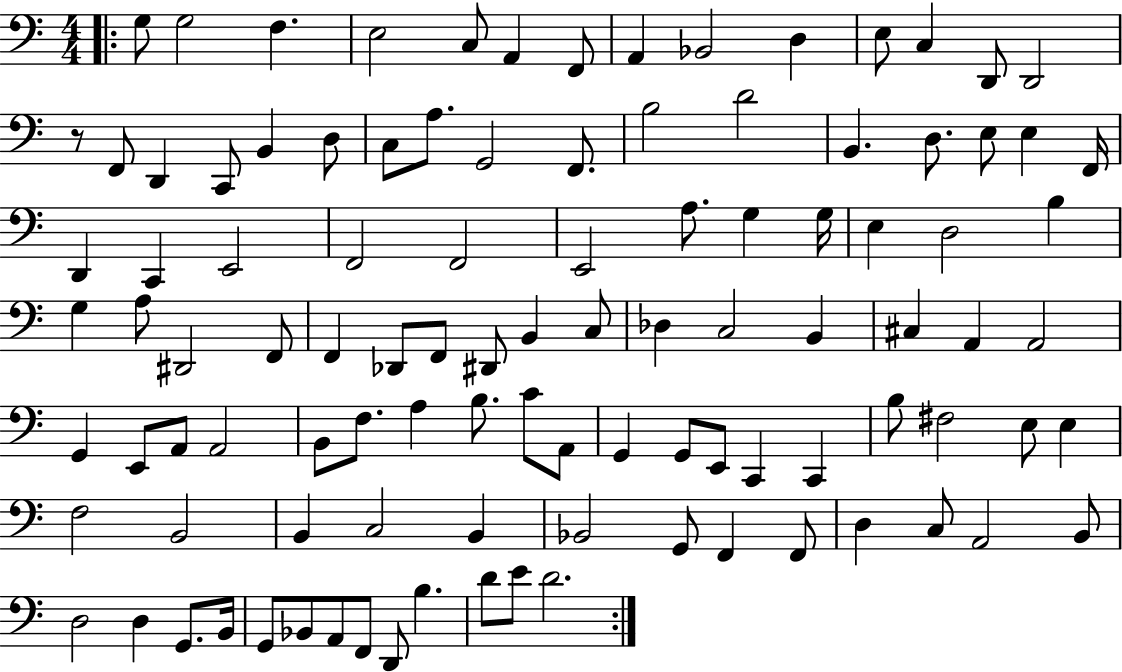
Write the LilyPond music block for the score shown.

{
  \clef bass
  \numericTimeSignature
  \time 4/4
  \key c \major
  \repeat volta 2 { \bar ".|:" g8 g2 f4. | e2 c8 a,4 f,8 | a,4 bes,2 d4 | e8 c4 d,8 d,2 | \break r8 f,8 d,4 c,8 b,4 d8 | c8 a8. g,2 f,8. | b2 d'2 | b,4. d8. e8 e4 f,16 | \break d,4 c,4 e,2 | f,2 f,2 | e,2 a8. g4 g16 | e4 d2 b4 | \break g4 a8 dis,2 f,8 | f,4 des,8 f,8 dis,8 b,4 c8 | des4 c2 b,4 | cis4 a,4 a,2 | \break g,4 e,8 a,8 a,2 | b,8 f8. a4 b8. c'8 a,8 | g,4 g,8 e,8 c,4 c,4 | b8 fis2 e8 e4 | \break f2 b,2 | b,4 c2 b,4 | bes,2 g,8 f,4 f,8 | d4 c8 a,2 b,8 | \break d2 d4 g,8. b,16 | g,8 bes,8 a,8 f,8 d,8 b4. | d'8 e'8 d'2. | }
}